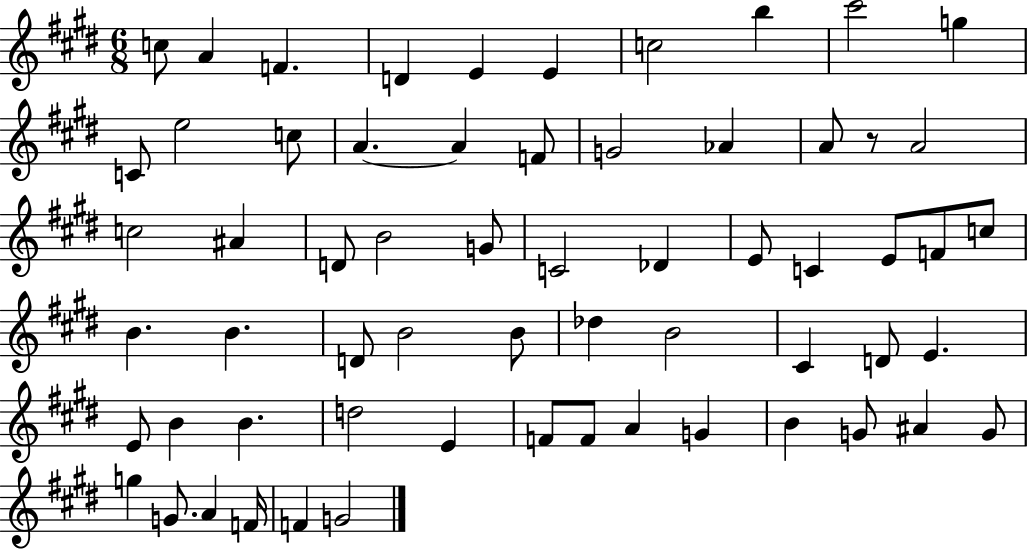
{
  \clef treble
  \numericTimeSignature
  \time 6/8
  \key e \major
  c''8 a'4 f'4. | d'4 e'4 e'4 | c''2 b''4 | cis'''2 g''4 | \break c'8 e''2 c''8 | a'4.~ a'4 f'8 | g'2 aes'4 | a'8 r8 a'2 | \break c''2 ais'4 | d'8 b'2 g'8 | c'2 des'4 | e'8 c'4 e'8 f'8 c''8 | \break b'4. b'4. | d'8 b'2 b'8 | des''4 b'2 | cis'4 d'8 e'4. | \break e'8 b'4 b'4. | d''2 e'4 | f'8 f'8 a'4 g'4 | b'4 g'8 ais'4 g'8 | \break g''4 g'8. a'4 f'16 | f'4 g'2 | \bar "|."
}